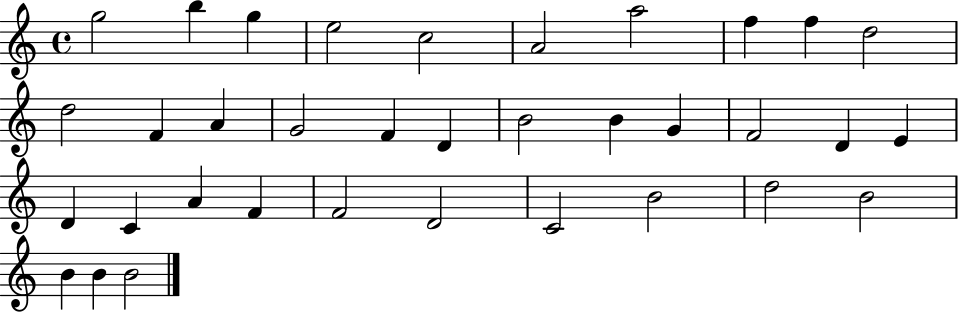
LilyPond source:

{
  \clef treble
  \time 4/4
  \defaultTimeSignature
  \key c \major
  g''2 b''4 g''4 | e''2 c''2 | a'2 a''2 | f''4 f''4 d''2 | \break d''2 f'4 a'4 | g'2 f'4 d'4 | b'2 b'4 g'4 | f'2 d'4 e'4 | \break d'4 c'4 a'4 f'4 | f'2 d'2 | c'2 b'2 | d''2 b'2 | \break b'4 b'4 b'2 | \bar "|."
}